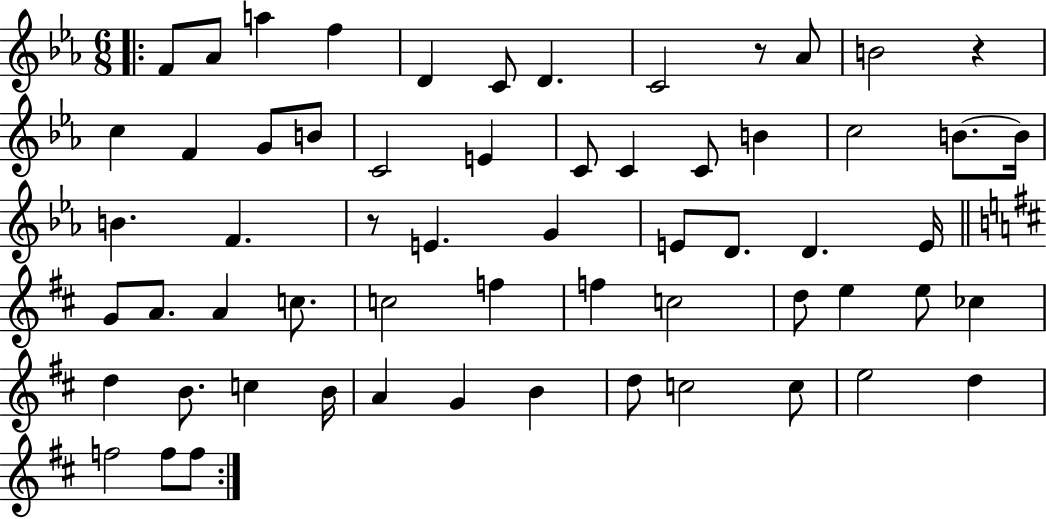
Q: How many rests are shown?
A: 3